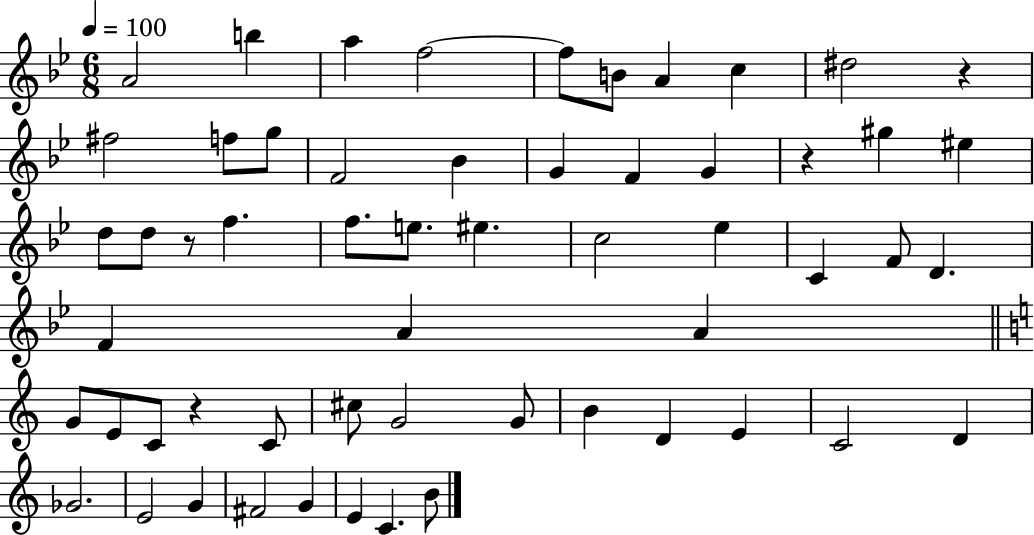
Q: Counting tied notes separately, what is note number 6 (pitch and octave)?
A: B4